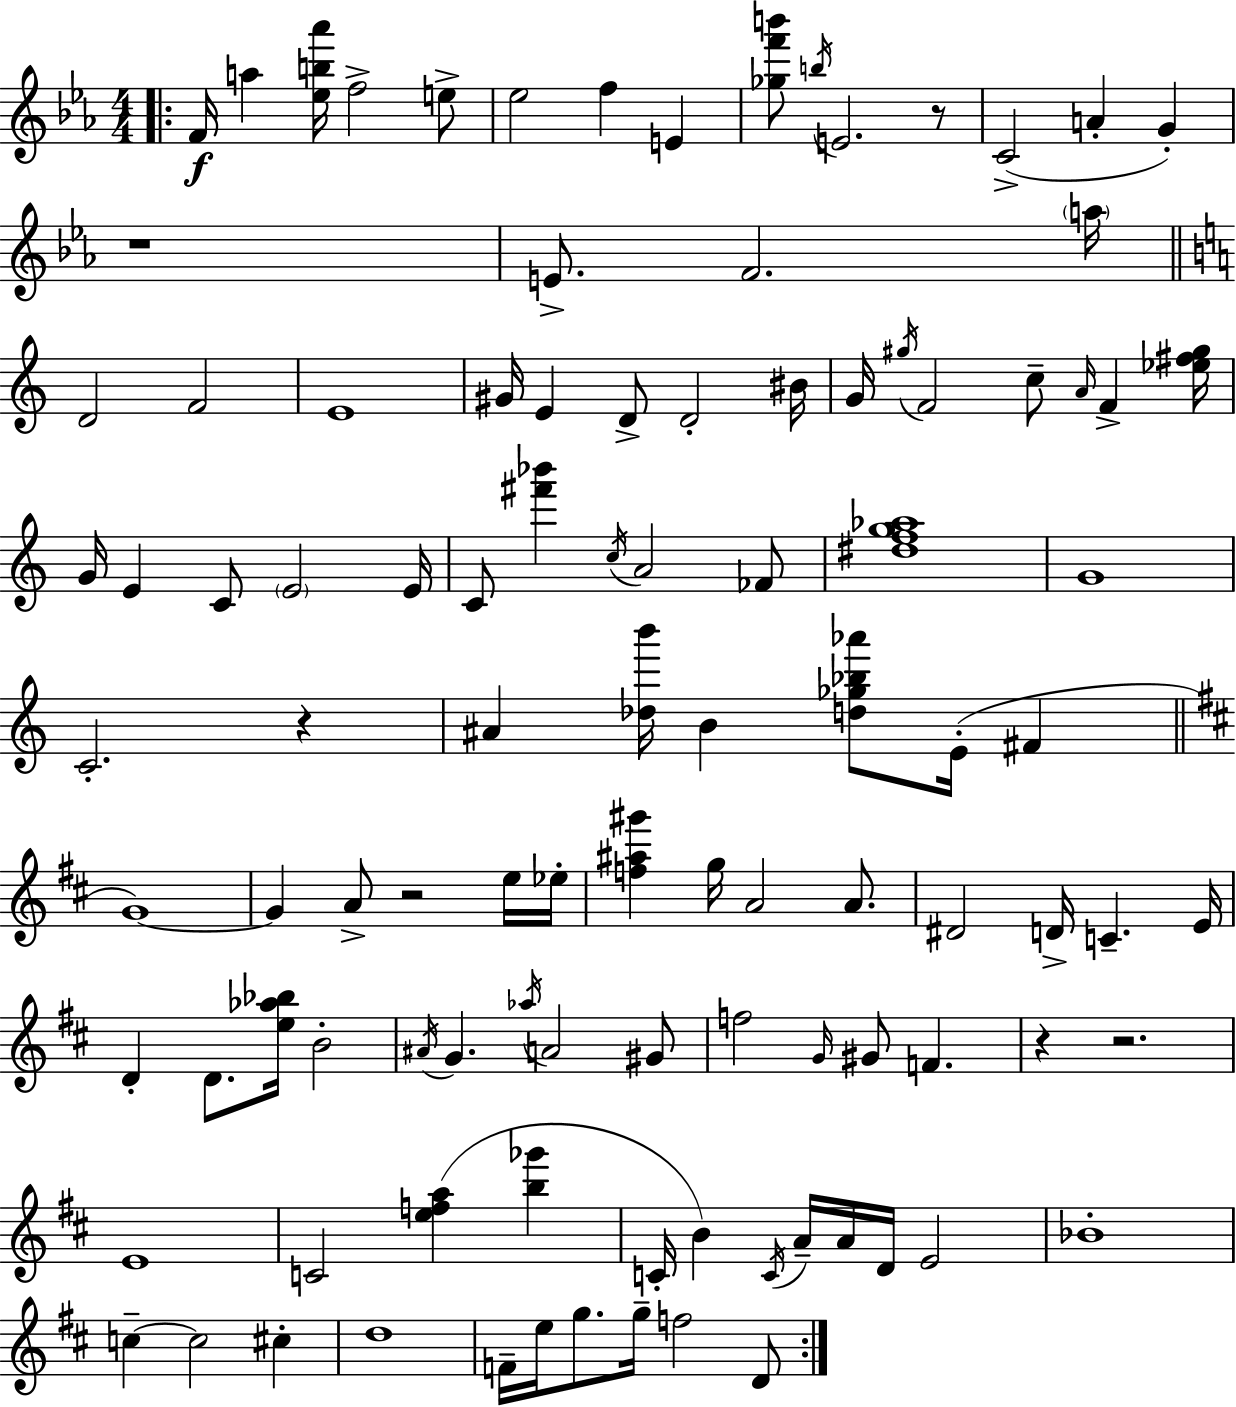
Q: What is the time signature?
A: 4/4